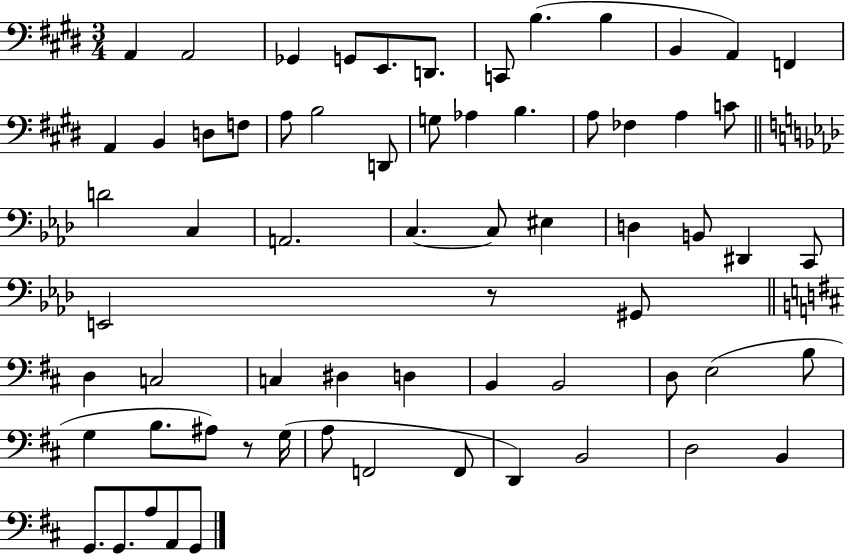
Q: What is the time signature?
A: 3/4